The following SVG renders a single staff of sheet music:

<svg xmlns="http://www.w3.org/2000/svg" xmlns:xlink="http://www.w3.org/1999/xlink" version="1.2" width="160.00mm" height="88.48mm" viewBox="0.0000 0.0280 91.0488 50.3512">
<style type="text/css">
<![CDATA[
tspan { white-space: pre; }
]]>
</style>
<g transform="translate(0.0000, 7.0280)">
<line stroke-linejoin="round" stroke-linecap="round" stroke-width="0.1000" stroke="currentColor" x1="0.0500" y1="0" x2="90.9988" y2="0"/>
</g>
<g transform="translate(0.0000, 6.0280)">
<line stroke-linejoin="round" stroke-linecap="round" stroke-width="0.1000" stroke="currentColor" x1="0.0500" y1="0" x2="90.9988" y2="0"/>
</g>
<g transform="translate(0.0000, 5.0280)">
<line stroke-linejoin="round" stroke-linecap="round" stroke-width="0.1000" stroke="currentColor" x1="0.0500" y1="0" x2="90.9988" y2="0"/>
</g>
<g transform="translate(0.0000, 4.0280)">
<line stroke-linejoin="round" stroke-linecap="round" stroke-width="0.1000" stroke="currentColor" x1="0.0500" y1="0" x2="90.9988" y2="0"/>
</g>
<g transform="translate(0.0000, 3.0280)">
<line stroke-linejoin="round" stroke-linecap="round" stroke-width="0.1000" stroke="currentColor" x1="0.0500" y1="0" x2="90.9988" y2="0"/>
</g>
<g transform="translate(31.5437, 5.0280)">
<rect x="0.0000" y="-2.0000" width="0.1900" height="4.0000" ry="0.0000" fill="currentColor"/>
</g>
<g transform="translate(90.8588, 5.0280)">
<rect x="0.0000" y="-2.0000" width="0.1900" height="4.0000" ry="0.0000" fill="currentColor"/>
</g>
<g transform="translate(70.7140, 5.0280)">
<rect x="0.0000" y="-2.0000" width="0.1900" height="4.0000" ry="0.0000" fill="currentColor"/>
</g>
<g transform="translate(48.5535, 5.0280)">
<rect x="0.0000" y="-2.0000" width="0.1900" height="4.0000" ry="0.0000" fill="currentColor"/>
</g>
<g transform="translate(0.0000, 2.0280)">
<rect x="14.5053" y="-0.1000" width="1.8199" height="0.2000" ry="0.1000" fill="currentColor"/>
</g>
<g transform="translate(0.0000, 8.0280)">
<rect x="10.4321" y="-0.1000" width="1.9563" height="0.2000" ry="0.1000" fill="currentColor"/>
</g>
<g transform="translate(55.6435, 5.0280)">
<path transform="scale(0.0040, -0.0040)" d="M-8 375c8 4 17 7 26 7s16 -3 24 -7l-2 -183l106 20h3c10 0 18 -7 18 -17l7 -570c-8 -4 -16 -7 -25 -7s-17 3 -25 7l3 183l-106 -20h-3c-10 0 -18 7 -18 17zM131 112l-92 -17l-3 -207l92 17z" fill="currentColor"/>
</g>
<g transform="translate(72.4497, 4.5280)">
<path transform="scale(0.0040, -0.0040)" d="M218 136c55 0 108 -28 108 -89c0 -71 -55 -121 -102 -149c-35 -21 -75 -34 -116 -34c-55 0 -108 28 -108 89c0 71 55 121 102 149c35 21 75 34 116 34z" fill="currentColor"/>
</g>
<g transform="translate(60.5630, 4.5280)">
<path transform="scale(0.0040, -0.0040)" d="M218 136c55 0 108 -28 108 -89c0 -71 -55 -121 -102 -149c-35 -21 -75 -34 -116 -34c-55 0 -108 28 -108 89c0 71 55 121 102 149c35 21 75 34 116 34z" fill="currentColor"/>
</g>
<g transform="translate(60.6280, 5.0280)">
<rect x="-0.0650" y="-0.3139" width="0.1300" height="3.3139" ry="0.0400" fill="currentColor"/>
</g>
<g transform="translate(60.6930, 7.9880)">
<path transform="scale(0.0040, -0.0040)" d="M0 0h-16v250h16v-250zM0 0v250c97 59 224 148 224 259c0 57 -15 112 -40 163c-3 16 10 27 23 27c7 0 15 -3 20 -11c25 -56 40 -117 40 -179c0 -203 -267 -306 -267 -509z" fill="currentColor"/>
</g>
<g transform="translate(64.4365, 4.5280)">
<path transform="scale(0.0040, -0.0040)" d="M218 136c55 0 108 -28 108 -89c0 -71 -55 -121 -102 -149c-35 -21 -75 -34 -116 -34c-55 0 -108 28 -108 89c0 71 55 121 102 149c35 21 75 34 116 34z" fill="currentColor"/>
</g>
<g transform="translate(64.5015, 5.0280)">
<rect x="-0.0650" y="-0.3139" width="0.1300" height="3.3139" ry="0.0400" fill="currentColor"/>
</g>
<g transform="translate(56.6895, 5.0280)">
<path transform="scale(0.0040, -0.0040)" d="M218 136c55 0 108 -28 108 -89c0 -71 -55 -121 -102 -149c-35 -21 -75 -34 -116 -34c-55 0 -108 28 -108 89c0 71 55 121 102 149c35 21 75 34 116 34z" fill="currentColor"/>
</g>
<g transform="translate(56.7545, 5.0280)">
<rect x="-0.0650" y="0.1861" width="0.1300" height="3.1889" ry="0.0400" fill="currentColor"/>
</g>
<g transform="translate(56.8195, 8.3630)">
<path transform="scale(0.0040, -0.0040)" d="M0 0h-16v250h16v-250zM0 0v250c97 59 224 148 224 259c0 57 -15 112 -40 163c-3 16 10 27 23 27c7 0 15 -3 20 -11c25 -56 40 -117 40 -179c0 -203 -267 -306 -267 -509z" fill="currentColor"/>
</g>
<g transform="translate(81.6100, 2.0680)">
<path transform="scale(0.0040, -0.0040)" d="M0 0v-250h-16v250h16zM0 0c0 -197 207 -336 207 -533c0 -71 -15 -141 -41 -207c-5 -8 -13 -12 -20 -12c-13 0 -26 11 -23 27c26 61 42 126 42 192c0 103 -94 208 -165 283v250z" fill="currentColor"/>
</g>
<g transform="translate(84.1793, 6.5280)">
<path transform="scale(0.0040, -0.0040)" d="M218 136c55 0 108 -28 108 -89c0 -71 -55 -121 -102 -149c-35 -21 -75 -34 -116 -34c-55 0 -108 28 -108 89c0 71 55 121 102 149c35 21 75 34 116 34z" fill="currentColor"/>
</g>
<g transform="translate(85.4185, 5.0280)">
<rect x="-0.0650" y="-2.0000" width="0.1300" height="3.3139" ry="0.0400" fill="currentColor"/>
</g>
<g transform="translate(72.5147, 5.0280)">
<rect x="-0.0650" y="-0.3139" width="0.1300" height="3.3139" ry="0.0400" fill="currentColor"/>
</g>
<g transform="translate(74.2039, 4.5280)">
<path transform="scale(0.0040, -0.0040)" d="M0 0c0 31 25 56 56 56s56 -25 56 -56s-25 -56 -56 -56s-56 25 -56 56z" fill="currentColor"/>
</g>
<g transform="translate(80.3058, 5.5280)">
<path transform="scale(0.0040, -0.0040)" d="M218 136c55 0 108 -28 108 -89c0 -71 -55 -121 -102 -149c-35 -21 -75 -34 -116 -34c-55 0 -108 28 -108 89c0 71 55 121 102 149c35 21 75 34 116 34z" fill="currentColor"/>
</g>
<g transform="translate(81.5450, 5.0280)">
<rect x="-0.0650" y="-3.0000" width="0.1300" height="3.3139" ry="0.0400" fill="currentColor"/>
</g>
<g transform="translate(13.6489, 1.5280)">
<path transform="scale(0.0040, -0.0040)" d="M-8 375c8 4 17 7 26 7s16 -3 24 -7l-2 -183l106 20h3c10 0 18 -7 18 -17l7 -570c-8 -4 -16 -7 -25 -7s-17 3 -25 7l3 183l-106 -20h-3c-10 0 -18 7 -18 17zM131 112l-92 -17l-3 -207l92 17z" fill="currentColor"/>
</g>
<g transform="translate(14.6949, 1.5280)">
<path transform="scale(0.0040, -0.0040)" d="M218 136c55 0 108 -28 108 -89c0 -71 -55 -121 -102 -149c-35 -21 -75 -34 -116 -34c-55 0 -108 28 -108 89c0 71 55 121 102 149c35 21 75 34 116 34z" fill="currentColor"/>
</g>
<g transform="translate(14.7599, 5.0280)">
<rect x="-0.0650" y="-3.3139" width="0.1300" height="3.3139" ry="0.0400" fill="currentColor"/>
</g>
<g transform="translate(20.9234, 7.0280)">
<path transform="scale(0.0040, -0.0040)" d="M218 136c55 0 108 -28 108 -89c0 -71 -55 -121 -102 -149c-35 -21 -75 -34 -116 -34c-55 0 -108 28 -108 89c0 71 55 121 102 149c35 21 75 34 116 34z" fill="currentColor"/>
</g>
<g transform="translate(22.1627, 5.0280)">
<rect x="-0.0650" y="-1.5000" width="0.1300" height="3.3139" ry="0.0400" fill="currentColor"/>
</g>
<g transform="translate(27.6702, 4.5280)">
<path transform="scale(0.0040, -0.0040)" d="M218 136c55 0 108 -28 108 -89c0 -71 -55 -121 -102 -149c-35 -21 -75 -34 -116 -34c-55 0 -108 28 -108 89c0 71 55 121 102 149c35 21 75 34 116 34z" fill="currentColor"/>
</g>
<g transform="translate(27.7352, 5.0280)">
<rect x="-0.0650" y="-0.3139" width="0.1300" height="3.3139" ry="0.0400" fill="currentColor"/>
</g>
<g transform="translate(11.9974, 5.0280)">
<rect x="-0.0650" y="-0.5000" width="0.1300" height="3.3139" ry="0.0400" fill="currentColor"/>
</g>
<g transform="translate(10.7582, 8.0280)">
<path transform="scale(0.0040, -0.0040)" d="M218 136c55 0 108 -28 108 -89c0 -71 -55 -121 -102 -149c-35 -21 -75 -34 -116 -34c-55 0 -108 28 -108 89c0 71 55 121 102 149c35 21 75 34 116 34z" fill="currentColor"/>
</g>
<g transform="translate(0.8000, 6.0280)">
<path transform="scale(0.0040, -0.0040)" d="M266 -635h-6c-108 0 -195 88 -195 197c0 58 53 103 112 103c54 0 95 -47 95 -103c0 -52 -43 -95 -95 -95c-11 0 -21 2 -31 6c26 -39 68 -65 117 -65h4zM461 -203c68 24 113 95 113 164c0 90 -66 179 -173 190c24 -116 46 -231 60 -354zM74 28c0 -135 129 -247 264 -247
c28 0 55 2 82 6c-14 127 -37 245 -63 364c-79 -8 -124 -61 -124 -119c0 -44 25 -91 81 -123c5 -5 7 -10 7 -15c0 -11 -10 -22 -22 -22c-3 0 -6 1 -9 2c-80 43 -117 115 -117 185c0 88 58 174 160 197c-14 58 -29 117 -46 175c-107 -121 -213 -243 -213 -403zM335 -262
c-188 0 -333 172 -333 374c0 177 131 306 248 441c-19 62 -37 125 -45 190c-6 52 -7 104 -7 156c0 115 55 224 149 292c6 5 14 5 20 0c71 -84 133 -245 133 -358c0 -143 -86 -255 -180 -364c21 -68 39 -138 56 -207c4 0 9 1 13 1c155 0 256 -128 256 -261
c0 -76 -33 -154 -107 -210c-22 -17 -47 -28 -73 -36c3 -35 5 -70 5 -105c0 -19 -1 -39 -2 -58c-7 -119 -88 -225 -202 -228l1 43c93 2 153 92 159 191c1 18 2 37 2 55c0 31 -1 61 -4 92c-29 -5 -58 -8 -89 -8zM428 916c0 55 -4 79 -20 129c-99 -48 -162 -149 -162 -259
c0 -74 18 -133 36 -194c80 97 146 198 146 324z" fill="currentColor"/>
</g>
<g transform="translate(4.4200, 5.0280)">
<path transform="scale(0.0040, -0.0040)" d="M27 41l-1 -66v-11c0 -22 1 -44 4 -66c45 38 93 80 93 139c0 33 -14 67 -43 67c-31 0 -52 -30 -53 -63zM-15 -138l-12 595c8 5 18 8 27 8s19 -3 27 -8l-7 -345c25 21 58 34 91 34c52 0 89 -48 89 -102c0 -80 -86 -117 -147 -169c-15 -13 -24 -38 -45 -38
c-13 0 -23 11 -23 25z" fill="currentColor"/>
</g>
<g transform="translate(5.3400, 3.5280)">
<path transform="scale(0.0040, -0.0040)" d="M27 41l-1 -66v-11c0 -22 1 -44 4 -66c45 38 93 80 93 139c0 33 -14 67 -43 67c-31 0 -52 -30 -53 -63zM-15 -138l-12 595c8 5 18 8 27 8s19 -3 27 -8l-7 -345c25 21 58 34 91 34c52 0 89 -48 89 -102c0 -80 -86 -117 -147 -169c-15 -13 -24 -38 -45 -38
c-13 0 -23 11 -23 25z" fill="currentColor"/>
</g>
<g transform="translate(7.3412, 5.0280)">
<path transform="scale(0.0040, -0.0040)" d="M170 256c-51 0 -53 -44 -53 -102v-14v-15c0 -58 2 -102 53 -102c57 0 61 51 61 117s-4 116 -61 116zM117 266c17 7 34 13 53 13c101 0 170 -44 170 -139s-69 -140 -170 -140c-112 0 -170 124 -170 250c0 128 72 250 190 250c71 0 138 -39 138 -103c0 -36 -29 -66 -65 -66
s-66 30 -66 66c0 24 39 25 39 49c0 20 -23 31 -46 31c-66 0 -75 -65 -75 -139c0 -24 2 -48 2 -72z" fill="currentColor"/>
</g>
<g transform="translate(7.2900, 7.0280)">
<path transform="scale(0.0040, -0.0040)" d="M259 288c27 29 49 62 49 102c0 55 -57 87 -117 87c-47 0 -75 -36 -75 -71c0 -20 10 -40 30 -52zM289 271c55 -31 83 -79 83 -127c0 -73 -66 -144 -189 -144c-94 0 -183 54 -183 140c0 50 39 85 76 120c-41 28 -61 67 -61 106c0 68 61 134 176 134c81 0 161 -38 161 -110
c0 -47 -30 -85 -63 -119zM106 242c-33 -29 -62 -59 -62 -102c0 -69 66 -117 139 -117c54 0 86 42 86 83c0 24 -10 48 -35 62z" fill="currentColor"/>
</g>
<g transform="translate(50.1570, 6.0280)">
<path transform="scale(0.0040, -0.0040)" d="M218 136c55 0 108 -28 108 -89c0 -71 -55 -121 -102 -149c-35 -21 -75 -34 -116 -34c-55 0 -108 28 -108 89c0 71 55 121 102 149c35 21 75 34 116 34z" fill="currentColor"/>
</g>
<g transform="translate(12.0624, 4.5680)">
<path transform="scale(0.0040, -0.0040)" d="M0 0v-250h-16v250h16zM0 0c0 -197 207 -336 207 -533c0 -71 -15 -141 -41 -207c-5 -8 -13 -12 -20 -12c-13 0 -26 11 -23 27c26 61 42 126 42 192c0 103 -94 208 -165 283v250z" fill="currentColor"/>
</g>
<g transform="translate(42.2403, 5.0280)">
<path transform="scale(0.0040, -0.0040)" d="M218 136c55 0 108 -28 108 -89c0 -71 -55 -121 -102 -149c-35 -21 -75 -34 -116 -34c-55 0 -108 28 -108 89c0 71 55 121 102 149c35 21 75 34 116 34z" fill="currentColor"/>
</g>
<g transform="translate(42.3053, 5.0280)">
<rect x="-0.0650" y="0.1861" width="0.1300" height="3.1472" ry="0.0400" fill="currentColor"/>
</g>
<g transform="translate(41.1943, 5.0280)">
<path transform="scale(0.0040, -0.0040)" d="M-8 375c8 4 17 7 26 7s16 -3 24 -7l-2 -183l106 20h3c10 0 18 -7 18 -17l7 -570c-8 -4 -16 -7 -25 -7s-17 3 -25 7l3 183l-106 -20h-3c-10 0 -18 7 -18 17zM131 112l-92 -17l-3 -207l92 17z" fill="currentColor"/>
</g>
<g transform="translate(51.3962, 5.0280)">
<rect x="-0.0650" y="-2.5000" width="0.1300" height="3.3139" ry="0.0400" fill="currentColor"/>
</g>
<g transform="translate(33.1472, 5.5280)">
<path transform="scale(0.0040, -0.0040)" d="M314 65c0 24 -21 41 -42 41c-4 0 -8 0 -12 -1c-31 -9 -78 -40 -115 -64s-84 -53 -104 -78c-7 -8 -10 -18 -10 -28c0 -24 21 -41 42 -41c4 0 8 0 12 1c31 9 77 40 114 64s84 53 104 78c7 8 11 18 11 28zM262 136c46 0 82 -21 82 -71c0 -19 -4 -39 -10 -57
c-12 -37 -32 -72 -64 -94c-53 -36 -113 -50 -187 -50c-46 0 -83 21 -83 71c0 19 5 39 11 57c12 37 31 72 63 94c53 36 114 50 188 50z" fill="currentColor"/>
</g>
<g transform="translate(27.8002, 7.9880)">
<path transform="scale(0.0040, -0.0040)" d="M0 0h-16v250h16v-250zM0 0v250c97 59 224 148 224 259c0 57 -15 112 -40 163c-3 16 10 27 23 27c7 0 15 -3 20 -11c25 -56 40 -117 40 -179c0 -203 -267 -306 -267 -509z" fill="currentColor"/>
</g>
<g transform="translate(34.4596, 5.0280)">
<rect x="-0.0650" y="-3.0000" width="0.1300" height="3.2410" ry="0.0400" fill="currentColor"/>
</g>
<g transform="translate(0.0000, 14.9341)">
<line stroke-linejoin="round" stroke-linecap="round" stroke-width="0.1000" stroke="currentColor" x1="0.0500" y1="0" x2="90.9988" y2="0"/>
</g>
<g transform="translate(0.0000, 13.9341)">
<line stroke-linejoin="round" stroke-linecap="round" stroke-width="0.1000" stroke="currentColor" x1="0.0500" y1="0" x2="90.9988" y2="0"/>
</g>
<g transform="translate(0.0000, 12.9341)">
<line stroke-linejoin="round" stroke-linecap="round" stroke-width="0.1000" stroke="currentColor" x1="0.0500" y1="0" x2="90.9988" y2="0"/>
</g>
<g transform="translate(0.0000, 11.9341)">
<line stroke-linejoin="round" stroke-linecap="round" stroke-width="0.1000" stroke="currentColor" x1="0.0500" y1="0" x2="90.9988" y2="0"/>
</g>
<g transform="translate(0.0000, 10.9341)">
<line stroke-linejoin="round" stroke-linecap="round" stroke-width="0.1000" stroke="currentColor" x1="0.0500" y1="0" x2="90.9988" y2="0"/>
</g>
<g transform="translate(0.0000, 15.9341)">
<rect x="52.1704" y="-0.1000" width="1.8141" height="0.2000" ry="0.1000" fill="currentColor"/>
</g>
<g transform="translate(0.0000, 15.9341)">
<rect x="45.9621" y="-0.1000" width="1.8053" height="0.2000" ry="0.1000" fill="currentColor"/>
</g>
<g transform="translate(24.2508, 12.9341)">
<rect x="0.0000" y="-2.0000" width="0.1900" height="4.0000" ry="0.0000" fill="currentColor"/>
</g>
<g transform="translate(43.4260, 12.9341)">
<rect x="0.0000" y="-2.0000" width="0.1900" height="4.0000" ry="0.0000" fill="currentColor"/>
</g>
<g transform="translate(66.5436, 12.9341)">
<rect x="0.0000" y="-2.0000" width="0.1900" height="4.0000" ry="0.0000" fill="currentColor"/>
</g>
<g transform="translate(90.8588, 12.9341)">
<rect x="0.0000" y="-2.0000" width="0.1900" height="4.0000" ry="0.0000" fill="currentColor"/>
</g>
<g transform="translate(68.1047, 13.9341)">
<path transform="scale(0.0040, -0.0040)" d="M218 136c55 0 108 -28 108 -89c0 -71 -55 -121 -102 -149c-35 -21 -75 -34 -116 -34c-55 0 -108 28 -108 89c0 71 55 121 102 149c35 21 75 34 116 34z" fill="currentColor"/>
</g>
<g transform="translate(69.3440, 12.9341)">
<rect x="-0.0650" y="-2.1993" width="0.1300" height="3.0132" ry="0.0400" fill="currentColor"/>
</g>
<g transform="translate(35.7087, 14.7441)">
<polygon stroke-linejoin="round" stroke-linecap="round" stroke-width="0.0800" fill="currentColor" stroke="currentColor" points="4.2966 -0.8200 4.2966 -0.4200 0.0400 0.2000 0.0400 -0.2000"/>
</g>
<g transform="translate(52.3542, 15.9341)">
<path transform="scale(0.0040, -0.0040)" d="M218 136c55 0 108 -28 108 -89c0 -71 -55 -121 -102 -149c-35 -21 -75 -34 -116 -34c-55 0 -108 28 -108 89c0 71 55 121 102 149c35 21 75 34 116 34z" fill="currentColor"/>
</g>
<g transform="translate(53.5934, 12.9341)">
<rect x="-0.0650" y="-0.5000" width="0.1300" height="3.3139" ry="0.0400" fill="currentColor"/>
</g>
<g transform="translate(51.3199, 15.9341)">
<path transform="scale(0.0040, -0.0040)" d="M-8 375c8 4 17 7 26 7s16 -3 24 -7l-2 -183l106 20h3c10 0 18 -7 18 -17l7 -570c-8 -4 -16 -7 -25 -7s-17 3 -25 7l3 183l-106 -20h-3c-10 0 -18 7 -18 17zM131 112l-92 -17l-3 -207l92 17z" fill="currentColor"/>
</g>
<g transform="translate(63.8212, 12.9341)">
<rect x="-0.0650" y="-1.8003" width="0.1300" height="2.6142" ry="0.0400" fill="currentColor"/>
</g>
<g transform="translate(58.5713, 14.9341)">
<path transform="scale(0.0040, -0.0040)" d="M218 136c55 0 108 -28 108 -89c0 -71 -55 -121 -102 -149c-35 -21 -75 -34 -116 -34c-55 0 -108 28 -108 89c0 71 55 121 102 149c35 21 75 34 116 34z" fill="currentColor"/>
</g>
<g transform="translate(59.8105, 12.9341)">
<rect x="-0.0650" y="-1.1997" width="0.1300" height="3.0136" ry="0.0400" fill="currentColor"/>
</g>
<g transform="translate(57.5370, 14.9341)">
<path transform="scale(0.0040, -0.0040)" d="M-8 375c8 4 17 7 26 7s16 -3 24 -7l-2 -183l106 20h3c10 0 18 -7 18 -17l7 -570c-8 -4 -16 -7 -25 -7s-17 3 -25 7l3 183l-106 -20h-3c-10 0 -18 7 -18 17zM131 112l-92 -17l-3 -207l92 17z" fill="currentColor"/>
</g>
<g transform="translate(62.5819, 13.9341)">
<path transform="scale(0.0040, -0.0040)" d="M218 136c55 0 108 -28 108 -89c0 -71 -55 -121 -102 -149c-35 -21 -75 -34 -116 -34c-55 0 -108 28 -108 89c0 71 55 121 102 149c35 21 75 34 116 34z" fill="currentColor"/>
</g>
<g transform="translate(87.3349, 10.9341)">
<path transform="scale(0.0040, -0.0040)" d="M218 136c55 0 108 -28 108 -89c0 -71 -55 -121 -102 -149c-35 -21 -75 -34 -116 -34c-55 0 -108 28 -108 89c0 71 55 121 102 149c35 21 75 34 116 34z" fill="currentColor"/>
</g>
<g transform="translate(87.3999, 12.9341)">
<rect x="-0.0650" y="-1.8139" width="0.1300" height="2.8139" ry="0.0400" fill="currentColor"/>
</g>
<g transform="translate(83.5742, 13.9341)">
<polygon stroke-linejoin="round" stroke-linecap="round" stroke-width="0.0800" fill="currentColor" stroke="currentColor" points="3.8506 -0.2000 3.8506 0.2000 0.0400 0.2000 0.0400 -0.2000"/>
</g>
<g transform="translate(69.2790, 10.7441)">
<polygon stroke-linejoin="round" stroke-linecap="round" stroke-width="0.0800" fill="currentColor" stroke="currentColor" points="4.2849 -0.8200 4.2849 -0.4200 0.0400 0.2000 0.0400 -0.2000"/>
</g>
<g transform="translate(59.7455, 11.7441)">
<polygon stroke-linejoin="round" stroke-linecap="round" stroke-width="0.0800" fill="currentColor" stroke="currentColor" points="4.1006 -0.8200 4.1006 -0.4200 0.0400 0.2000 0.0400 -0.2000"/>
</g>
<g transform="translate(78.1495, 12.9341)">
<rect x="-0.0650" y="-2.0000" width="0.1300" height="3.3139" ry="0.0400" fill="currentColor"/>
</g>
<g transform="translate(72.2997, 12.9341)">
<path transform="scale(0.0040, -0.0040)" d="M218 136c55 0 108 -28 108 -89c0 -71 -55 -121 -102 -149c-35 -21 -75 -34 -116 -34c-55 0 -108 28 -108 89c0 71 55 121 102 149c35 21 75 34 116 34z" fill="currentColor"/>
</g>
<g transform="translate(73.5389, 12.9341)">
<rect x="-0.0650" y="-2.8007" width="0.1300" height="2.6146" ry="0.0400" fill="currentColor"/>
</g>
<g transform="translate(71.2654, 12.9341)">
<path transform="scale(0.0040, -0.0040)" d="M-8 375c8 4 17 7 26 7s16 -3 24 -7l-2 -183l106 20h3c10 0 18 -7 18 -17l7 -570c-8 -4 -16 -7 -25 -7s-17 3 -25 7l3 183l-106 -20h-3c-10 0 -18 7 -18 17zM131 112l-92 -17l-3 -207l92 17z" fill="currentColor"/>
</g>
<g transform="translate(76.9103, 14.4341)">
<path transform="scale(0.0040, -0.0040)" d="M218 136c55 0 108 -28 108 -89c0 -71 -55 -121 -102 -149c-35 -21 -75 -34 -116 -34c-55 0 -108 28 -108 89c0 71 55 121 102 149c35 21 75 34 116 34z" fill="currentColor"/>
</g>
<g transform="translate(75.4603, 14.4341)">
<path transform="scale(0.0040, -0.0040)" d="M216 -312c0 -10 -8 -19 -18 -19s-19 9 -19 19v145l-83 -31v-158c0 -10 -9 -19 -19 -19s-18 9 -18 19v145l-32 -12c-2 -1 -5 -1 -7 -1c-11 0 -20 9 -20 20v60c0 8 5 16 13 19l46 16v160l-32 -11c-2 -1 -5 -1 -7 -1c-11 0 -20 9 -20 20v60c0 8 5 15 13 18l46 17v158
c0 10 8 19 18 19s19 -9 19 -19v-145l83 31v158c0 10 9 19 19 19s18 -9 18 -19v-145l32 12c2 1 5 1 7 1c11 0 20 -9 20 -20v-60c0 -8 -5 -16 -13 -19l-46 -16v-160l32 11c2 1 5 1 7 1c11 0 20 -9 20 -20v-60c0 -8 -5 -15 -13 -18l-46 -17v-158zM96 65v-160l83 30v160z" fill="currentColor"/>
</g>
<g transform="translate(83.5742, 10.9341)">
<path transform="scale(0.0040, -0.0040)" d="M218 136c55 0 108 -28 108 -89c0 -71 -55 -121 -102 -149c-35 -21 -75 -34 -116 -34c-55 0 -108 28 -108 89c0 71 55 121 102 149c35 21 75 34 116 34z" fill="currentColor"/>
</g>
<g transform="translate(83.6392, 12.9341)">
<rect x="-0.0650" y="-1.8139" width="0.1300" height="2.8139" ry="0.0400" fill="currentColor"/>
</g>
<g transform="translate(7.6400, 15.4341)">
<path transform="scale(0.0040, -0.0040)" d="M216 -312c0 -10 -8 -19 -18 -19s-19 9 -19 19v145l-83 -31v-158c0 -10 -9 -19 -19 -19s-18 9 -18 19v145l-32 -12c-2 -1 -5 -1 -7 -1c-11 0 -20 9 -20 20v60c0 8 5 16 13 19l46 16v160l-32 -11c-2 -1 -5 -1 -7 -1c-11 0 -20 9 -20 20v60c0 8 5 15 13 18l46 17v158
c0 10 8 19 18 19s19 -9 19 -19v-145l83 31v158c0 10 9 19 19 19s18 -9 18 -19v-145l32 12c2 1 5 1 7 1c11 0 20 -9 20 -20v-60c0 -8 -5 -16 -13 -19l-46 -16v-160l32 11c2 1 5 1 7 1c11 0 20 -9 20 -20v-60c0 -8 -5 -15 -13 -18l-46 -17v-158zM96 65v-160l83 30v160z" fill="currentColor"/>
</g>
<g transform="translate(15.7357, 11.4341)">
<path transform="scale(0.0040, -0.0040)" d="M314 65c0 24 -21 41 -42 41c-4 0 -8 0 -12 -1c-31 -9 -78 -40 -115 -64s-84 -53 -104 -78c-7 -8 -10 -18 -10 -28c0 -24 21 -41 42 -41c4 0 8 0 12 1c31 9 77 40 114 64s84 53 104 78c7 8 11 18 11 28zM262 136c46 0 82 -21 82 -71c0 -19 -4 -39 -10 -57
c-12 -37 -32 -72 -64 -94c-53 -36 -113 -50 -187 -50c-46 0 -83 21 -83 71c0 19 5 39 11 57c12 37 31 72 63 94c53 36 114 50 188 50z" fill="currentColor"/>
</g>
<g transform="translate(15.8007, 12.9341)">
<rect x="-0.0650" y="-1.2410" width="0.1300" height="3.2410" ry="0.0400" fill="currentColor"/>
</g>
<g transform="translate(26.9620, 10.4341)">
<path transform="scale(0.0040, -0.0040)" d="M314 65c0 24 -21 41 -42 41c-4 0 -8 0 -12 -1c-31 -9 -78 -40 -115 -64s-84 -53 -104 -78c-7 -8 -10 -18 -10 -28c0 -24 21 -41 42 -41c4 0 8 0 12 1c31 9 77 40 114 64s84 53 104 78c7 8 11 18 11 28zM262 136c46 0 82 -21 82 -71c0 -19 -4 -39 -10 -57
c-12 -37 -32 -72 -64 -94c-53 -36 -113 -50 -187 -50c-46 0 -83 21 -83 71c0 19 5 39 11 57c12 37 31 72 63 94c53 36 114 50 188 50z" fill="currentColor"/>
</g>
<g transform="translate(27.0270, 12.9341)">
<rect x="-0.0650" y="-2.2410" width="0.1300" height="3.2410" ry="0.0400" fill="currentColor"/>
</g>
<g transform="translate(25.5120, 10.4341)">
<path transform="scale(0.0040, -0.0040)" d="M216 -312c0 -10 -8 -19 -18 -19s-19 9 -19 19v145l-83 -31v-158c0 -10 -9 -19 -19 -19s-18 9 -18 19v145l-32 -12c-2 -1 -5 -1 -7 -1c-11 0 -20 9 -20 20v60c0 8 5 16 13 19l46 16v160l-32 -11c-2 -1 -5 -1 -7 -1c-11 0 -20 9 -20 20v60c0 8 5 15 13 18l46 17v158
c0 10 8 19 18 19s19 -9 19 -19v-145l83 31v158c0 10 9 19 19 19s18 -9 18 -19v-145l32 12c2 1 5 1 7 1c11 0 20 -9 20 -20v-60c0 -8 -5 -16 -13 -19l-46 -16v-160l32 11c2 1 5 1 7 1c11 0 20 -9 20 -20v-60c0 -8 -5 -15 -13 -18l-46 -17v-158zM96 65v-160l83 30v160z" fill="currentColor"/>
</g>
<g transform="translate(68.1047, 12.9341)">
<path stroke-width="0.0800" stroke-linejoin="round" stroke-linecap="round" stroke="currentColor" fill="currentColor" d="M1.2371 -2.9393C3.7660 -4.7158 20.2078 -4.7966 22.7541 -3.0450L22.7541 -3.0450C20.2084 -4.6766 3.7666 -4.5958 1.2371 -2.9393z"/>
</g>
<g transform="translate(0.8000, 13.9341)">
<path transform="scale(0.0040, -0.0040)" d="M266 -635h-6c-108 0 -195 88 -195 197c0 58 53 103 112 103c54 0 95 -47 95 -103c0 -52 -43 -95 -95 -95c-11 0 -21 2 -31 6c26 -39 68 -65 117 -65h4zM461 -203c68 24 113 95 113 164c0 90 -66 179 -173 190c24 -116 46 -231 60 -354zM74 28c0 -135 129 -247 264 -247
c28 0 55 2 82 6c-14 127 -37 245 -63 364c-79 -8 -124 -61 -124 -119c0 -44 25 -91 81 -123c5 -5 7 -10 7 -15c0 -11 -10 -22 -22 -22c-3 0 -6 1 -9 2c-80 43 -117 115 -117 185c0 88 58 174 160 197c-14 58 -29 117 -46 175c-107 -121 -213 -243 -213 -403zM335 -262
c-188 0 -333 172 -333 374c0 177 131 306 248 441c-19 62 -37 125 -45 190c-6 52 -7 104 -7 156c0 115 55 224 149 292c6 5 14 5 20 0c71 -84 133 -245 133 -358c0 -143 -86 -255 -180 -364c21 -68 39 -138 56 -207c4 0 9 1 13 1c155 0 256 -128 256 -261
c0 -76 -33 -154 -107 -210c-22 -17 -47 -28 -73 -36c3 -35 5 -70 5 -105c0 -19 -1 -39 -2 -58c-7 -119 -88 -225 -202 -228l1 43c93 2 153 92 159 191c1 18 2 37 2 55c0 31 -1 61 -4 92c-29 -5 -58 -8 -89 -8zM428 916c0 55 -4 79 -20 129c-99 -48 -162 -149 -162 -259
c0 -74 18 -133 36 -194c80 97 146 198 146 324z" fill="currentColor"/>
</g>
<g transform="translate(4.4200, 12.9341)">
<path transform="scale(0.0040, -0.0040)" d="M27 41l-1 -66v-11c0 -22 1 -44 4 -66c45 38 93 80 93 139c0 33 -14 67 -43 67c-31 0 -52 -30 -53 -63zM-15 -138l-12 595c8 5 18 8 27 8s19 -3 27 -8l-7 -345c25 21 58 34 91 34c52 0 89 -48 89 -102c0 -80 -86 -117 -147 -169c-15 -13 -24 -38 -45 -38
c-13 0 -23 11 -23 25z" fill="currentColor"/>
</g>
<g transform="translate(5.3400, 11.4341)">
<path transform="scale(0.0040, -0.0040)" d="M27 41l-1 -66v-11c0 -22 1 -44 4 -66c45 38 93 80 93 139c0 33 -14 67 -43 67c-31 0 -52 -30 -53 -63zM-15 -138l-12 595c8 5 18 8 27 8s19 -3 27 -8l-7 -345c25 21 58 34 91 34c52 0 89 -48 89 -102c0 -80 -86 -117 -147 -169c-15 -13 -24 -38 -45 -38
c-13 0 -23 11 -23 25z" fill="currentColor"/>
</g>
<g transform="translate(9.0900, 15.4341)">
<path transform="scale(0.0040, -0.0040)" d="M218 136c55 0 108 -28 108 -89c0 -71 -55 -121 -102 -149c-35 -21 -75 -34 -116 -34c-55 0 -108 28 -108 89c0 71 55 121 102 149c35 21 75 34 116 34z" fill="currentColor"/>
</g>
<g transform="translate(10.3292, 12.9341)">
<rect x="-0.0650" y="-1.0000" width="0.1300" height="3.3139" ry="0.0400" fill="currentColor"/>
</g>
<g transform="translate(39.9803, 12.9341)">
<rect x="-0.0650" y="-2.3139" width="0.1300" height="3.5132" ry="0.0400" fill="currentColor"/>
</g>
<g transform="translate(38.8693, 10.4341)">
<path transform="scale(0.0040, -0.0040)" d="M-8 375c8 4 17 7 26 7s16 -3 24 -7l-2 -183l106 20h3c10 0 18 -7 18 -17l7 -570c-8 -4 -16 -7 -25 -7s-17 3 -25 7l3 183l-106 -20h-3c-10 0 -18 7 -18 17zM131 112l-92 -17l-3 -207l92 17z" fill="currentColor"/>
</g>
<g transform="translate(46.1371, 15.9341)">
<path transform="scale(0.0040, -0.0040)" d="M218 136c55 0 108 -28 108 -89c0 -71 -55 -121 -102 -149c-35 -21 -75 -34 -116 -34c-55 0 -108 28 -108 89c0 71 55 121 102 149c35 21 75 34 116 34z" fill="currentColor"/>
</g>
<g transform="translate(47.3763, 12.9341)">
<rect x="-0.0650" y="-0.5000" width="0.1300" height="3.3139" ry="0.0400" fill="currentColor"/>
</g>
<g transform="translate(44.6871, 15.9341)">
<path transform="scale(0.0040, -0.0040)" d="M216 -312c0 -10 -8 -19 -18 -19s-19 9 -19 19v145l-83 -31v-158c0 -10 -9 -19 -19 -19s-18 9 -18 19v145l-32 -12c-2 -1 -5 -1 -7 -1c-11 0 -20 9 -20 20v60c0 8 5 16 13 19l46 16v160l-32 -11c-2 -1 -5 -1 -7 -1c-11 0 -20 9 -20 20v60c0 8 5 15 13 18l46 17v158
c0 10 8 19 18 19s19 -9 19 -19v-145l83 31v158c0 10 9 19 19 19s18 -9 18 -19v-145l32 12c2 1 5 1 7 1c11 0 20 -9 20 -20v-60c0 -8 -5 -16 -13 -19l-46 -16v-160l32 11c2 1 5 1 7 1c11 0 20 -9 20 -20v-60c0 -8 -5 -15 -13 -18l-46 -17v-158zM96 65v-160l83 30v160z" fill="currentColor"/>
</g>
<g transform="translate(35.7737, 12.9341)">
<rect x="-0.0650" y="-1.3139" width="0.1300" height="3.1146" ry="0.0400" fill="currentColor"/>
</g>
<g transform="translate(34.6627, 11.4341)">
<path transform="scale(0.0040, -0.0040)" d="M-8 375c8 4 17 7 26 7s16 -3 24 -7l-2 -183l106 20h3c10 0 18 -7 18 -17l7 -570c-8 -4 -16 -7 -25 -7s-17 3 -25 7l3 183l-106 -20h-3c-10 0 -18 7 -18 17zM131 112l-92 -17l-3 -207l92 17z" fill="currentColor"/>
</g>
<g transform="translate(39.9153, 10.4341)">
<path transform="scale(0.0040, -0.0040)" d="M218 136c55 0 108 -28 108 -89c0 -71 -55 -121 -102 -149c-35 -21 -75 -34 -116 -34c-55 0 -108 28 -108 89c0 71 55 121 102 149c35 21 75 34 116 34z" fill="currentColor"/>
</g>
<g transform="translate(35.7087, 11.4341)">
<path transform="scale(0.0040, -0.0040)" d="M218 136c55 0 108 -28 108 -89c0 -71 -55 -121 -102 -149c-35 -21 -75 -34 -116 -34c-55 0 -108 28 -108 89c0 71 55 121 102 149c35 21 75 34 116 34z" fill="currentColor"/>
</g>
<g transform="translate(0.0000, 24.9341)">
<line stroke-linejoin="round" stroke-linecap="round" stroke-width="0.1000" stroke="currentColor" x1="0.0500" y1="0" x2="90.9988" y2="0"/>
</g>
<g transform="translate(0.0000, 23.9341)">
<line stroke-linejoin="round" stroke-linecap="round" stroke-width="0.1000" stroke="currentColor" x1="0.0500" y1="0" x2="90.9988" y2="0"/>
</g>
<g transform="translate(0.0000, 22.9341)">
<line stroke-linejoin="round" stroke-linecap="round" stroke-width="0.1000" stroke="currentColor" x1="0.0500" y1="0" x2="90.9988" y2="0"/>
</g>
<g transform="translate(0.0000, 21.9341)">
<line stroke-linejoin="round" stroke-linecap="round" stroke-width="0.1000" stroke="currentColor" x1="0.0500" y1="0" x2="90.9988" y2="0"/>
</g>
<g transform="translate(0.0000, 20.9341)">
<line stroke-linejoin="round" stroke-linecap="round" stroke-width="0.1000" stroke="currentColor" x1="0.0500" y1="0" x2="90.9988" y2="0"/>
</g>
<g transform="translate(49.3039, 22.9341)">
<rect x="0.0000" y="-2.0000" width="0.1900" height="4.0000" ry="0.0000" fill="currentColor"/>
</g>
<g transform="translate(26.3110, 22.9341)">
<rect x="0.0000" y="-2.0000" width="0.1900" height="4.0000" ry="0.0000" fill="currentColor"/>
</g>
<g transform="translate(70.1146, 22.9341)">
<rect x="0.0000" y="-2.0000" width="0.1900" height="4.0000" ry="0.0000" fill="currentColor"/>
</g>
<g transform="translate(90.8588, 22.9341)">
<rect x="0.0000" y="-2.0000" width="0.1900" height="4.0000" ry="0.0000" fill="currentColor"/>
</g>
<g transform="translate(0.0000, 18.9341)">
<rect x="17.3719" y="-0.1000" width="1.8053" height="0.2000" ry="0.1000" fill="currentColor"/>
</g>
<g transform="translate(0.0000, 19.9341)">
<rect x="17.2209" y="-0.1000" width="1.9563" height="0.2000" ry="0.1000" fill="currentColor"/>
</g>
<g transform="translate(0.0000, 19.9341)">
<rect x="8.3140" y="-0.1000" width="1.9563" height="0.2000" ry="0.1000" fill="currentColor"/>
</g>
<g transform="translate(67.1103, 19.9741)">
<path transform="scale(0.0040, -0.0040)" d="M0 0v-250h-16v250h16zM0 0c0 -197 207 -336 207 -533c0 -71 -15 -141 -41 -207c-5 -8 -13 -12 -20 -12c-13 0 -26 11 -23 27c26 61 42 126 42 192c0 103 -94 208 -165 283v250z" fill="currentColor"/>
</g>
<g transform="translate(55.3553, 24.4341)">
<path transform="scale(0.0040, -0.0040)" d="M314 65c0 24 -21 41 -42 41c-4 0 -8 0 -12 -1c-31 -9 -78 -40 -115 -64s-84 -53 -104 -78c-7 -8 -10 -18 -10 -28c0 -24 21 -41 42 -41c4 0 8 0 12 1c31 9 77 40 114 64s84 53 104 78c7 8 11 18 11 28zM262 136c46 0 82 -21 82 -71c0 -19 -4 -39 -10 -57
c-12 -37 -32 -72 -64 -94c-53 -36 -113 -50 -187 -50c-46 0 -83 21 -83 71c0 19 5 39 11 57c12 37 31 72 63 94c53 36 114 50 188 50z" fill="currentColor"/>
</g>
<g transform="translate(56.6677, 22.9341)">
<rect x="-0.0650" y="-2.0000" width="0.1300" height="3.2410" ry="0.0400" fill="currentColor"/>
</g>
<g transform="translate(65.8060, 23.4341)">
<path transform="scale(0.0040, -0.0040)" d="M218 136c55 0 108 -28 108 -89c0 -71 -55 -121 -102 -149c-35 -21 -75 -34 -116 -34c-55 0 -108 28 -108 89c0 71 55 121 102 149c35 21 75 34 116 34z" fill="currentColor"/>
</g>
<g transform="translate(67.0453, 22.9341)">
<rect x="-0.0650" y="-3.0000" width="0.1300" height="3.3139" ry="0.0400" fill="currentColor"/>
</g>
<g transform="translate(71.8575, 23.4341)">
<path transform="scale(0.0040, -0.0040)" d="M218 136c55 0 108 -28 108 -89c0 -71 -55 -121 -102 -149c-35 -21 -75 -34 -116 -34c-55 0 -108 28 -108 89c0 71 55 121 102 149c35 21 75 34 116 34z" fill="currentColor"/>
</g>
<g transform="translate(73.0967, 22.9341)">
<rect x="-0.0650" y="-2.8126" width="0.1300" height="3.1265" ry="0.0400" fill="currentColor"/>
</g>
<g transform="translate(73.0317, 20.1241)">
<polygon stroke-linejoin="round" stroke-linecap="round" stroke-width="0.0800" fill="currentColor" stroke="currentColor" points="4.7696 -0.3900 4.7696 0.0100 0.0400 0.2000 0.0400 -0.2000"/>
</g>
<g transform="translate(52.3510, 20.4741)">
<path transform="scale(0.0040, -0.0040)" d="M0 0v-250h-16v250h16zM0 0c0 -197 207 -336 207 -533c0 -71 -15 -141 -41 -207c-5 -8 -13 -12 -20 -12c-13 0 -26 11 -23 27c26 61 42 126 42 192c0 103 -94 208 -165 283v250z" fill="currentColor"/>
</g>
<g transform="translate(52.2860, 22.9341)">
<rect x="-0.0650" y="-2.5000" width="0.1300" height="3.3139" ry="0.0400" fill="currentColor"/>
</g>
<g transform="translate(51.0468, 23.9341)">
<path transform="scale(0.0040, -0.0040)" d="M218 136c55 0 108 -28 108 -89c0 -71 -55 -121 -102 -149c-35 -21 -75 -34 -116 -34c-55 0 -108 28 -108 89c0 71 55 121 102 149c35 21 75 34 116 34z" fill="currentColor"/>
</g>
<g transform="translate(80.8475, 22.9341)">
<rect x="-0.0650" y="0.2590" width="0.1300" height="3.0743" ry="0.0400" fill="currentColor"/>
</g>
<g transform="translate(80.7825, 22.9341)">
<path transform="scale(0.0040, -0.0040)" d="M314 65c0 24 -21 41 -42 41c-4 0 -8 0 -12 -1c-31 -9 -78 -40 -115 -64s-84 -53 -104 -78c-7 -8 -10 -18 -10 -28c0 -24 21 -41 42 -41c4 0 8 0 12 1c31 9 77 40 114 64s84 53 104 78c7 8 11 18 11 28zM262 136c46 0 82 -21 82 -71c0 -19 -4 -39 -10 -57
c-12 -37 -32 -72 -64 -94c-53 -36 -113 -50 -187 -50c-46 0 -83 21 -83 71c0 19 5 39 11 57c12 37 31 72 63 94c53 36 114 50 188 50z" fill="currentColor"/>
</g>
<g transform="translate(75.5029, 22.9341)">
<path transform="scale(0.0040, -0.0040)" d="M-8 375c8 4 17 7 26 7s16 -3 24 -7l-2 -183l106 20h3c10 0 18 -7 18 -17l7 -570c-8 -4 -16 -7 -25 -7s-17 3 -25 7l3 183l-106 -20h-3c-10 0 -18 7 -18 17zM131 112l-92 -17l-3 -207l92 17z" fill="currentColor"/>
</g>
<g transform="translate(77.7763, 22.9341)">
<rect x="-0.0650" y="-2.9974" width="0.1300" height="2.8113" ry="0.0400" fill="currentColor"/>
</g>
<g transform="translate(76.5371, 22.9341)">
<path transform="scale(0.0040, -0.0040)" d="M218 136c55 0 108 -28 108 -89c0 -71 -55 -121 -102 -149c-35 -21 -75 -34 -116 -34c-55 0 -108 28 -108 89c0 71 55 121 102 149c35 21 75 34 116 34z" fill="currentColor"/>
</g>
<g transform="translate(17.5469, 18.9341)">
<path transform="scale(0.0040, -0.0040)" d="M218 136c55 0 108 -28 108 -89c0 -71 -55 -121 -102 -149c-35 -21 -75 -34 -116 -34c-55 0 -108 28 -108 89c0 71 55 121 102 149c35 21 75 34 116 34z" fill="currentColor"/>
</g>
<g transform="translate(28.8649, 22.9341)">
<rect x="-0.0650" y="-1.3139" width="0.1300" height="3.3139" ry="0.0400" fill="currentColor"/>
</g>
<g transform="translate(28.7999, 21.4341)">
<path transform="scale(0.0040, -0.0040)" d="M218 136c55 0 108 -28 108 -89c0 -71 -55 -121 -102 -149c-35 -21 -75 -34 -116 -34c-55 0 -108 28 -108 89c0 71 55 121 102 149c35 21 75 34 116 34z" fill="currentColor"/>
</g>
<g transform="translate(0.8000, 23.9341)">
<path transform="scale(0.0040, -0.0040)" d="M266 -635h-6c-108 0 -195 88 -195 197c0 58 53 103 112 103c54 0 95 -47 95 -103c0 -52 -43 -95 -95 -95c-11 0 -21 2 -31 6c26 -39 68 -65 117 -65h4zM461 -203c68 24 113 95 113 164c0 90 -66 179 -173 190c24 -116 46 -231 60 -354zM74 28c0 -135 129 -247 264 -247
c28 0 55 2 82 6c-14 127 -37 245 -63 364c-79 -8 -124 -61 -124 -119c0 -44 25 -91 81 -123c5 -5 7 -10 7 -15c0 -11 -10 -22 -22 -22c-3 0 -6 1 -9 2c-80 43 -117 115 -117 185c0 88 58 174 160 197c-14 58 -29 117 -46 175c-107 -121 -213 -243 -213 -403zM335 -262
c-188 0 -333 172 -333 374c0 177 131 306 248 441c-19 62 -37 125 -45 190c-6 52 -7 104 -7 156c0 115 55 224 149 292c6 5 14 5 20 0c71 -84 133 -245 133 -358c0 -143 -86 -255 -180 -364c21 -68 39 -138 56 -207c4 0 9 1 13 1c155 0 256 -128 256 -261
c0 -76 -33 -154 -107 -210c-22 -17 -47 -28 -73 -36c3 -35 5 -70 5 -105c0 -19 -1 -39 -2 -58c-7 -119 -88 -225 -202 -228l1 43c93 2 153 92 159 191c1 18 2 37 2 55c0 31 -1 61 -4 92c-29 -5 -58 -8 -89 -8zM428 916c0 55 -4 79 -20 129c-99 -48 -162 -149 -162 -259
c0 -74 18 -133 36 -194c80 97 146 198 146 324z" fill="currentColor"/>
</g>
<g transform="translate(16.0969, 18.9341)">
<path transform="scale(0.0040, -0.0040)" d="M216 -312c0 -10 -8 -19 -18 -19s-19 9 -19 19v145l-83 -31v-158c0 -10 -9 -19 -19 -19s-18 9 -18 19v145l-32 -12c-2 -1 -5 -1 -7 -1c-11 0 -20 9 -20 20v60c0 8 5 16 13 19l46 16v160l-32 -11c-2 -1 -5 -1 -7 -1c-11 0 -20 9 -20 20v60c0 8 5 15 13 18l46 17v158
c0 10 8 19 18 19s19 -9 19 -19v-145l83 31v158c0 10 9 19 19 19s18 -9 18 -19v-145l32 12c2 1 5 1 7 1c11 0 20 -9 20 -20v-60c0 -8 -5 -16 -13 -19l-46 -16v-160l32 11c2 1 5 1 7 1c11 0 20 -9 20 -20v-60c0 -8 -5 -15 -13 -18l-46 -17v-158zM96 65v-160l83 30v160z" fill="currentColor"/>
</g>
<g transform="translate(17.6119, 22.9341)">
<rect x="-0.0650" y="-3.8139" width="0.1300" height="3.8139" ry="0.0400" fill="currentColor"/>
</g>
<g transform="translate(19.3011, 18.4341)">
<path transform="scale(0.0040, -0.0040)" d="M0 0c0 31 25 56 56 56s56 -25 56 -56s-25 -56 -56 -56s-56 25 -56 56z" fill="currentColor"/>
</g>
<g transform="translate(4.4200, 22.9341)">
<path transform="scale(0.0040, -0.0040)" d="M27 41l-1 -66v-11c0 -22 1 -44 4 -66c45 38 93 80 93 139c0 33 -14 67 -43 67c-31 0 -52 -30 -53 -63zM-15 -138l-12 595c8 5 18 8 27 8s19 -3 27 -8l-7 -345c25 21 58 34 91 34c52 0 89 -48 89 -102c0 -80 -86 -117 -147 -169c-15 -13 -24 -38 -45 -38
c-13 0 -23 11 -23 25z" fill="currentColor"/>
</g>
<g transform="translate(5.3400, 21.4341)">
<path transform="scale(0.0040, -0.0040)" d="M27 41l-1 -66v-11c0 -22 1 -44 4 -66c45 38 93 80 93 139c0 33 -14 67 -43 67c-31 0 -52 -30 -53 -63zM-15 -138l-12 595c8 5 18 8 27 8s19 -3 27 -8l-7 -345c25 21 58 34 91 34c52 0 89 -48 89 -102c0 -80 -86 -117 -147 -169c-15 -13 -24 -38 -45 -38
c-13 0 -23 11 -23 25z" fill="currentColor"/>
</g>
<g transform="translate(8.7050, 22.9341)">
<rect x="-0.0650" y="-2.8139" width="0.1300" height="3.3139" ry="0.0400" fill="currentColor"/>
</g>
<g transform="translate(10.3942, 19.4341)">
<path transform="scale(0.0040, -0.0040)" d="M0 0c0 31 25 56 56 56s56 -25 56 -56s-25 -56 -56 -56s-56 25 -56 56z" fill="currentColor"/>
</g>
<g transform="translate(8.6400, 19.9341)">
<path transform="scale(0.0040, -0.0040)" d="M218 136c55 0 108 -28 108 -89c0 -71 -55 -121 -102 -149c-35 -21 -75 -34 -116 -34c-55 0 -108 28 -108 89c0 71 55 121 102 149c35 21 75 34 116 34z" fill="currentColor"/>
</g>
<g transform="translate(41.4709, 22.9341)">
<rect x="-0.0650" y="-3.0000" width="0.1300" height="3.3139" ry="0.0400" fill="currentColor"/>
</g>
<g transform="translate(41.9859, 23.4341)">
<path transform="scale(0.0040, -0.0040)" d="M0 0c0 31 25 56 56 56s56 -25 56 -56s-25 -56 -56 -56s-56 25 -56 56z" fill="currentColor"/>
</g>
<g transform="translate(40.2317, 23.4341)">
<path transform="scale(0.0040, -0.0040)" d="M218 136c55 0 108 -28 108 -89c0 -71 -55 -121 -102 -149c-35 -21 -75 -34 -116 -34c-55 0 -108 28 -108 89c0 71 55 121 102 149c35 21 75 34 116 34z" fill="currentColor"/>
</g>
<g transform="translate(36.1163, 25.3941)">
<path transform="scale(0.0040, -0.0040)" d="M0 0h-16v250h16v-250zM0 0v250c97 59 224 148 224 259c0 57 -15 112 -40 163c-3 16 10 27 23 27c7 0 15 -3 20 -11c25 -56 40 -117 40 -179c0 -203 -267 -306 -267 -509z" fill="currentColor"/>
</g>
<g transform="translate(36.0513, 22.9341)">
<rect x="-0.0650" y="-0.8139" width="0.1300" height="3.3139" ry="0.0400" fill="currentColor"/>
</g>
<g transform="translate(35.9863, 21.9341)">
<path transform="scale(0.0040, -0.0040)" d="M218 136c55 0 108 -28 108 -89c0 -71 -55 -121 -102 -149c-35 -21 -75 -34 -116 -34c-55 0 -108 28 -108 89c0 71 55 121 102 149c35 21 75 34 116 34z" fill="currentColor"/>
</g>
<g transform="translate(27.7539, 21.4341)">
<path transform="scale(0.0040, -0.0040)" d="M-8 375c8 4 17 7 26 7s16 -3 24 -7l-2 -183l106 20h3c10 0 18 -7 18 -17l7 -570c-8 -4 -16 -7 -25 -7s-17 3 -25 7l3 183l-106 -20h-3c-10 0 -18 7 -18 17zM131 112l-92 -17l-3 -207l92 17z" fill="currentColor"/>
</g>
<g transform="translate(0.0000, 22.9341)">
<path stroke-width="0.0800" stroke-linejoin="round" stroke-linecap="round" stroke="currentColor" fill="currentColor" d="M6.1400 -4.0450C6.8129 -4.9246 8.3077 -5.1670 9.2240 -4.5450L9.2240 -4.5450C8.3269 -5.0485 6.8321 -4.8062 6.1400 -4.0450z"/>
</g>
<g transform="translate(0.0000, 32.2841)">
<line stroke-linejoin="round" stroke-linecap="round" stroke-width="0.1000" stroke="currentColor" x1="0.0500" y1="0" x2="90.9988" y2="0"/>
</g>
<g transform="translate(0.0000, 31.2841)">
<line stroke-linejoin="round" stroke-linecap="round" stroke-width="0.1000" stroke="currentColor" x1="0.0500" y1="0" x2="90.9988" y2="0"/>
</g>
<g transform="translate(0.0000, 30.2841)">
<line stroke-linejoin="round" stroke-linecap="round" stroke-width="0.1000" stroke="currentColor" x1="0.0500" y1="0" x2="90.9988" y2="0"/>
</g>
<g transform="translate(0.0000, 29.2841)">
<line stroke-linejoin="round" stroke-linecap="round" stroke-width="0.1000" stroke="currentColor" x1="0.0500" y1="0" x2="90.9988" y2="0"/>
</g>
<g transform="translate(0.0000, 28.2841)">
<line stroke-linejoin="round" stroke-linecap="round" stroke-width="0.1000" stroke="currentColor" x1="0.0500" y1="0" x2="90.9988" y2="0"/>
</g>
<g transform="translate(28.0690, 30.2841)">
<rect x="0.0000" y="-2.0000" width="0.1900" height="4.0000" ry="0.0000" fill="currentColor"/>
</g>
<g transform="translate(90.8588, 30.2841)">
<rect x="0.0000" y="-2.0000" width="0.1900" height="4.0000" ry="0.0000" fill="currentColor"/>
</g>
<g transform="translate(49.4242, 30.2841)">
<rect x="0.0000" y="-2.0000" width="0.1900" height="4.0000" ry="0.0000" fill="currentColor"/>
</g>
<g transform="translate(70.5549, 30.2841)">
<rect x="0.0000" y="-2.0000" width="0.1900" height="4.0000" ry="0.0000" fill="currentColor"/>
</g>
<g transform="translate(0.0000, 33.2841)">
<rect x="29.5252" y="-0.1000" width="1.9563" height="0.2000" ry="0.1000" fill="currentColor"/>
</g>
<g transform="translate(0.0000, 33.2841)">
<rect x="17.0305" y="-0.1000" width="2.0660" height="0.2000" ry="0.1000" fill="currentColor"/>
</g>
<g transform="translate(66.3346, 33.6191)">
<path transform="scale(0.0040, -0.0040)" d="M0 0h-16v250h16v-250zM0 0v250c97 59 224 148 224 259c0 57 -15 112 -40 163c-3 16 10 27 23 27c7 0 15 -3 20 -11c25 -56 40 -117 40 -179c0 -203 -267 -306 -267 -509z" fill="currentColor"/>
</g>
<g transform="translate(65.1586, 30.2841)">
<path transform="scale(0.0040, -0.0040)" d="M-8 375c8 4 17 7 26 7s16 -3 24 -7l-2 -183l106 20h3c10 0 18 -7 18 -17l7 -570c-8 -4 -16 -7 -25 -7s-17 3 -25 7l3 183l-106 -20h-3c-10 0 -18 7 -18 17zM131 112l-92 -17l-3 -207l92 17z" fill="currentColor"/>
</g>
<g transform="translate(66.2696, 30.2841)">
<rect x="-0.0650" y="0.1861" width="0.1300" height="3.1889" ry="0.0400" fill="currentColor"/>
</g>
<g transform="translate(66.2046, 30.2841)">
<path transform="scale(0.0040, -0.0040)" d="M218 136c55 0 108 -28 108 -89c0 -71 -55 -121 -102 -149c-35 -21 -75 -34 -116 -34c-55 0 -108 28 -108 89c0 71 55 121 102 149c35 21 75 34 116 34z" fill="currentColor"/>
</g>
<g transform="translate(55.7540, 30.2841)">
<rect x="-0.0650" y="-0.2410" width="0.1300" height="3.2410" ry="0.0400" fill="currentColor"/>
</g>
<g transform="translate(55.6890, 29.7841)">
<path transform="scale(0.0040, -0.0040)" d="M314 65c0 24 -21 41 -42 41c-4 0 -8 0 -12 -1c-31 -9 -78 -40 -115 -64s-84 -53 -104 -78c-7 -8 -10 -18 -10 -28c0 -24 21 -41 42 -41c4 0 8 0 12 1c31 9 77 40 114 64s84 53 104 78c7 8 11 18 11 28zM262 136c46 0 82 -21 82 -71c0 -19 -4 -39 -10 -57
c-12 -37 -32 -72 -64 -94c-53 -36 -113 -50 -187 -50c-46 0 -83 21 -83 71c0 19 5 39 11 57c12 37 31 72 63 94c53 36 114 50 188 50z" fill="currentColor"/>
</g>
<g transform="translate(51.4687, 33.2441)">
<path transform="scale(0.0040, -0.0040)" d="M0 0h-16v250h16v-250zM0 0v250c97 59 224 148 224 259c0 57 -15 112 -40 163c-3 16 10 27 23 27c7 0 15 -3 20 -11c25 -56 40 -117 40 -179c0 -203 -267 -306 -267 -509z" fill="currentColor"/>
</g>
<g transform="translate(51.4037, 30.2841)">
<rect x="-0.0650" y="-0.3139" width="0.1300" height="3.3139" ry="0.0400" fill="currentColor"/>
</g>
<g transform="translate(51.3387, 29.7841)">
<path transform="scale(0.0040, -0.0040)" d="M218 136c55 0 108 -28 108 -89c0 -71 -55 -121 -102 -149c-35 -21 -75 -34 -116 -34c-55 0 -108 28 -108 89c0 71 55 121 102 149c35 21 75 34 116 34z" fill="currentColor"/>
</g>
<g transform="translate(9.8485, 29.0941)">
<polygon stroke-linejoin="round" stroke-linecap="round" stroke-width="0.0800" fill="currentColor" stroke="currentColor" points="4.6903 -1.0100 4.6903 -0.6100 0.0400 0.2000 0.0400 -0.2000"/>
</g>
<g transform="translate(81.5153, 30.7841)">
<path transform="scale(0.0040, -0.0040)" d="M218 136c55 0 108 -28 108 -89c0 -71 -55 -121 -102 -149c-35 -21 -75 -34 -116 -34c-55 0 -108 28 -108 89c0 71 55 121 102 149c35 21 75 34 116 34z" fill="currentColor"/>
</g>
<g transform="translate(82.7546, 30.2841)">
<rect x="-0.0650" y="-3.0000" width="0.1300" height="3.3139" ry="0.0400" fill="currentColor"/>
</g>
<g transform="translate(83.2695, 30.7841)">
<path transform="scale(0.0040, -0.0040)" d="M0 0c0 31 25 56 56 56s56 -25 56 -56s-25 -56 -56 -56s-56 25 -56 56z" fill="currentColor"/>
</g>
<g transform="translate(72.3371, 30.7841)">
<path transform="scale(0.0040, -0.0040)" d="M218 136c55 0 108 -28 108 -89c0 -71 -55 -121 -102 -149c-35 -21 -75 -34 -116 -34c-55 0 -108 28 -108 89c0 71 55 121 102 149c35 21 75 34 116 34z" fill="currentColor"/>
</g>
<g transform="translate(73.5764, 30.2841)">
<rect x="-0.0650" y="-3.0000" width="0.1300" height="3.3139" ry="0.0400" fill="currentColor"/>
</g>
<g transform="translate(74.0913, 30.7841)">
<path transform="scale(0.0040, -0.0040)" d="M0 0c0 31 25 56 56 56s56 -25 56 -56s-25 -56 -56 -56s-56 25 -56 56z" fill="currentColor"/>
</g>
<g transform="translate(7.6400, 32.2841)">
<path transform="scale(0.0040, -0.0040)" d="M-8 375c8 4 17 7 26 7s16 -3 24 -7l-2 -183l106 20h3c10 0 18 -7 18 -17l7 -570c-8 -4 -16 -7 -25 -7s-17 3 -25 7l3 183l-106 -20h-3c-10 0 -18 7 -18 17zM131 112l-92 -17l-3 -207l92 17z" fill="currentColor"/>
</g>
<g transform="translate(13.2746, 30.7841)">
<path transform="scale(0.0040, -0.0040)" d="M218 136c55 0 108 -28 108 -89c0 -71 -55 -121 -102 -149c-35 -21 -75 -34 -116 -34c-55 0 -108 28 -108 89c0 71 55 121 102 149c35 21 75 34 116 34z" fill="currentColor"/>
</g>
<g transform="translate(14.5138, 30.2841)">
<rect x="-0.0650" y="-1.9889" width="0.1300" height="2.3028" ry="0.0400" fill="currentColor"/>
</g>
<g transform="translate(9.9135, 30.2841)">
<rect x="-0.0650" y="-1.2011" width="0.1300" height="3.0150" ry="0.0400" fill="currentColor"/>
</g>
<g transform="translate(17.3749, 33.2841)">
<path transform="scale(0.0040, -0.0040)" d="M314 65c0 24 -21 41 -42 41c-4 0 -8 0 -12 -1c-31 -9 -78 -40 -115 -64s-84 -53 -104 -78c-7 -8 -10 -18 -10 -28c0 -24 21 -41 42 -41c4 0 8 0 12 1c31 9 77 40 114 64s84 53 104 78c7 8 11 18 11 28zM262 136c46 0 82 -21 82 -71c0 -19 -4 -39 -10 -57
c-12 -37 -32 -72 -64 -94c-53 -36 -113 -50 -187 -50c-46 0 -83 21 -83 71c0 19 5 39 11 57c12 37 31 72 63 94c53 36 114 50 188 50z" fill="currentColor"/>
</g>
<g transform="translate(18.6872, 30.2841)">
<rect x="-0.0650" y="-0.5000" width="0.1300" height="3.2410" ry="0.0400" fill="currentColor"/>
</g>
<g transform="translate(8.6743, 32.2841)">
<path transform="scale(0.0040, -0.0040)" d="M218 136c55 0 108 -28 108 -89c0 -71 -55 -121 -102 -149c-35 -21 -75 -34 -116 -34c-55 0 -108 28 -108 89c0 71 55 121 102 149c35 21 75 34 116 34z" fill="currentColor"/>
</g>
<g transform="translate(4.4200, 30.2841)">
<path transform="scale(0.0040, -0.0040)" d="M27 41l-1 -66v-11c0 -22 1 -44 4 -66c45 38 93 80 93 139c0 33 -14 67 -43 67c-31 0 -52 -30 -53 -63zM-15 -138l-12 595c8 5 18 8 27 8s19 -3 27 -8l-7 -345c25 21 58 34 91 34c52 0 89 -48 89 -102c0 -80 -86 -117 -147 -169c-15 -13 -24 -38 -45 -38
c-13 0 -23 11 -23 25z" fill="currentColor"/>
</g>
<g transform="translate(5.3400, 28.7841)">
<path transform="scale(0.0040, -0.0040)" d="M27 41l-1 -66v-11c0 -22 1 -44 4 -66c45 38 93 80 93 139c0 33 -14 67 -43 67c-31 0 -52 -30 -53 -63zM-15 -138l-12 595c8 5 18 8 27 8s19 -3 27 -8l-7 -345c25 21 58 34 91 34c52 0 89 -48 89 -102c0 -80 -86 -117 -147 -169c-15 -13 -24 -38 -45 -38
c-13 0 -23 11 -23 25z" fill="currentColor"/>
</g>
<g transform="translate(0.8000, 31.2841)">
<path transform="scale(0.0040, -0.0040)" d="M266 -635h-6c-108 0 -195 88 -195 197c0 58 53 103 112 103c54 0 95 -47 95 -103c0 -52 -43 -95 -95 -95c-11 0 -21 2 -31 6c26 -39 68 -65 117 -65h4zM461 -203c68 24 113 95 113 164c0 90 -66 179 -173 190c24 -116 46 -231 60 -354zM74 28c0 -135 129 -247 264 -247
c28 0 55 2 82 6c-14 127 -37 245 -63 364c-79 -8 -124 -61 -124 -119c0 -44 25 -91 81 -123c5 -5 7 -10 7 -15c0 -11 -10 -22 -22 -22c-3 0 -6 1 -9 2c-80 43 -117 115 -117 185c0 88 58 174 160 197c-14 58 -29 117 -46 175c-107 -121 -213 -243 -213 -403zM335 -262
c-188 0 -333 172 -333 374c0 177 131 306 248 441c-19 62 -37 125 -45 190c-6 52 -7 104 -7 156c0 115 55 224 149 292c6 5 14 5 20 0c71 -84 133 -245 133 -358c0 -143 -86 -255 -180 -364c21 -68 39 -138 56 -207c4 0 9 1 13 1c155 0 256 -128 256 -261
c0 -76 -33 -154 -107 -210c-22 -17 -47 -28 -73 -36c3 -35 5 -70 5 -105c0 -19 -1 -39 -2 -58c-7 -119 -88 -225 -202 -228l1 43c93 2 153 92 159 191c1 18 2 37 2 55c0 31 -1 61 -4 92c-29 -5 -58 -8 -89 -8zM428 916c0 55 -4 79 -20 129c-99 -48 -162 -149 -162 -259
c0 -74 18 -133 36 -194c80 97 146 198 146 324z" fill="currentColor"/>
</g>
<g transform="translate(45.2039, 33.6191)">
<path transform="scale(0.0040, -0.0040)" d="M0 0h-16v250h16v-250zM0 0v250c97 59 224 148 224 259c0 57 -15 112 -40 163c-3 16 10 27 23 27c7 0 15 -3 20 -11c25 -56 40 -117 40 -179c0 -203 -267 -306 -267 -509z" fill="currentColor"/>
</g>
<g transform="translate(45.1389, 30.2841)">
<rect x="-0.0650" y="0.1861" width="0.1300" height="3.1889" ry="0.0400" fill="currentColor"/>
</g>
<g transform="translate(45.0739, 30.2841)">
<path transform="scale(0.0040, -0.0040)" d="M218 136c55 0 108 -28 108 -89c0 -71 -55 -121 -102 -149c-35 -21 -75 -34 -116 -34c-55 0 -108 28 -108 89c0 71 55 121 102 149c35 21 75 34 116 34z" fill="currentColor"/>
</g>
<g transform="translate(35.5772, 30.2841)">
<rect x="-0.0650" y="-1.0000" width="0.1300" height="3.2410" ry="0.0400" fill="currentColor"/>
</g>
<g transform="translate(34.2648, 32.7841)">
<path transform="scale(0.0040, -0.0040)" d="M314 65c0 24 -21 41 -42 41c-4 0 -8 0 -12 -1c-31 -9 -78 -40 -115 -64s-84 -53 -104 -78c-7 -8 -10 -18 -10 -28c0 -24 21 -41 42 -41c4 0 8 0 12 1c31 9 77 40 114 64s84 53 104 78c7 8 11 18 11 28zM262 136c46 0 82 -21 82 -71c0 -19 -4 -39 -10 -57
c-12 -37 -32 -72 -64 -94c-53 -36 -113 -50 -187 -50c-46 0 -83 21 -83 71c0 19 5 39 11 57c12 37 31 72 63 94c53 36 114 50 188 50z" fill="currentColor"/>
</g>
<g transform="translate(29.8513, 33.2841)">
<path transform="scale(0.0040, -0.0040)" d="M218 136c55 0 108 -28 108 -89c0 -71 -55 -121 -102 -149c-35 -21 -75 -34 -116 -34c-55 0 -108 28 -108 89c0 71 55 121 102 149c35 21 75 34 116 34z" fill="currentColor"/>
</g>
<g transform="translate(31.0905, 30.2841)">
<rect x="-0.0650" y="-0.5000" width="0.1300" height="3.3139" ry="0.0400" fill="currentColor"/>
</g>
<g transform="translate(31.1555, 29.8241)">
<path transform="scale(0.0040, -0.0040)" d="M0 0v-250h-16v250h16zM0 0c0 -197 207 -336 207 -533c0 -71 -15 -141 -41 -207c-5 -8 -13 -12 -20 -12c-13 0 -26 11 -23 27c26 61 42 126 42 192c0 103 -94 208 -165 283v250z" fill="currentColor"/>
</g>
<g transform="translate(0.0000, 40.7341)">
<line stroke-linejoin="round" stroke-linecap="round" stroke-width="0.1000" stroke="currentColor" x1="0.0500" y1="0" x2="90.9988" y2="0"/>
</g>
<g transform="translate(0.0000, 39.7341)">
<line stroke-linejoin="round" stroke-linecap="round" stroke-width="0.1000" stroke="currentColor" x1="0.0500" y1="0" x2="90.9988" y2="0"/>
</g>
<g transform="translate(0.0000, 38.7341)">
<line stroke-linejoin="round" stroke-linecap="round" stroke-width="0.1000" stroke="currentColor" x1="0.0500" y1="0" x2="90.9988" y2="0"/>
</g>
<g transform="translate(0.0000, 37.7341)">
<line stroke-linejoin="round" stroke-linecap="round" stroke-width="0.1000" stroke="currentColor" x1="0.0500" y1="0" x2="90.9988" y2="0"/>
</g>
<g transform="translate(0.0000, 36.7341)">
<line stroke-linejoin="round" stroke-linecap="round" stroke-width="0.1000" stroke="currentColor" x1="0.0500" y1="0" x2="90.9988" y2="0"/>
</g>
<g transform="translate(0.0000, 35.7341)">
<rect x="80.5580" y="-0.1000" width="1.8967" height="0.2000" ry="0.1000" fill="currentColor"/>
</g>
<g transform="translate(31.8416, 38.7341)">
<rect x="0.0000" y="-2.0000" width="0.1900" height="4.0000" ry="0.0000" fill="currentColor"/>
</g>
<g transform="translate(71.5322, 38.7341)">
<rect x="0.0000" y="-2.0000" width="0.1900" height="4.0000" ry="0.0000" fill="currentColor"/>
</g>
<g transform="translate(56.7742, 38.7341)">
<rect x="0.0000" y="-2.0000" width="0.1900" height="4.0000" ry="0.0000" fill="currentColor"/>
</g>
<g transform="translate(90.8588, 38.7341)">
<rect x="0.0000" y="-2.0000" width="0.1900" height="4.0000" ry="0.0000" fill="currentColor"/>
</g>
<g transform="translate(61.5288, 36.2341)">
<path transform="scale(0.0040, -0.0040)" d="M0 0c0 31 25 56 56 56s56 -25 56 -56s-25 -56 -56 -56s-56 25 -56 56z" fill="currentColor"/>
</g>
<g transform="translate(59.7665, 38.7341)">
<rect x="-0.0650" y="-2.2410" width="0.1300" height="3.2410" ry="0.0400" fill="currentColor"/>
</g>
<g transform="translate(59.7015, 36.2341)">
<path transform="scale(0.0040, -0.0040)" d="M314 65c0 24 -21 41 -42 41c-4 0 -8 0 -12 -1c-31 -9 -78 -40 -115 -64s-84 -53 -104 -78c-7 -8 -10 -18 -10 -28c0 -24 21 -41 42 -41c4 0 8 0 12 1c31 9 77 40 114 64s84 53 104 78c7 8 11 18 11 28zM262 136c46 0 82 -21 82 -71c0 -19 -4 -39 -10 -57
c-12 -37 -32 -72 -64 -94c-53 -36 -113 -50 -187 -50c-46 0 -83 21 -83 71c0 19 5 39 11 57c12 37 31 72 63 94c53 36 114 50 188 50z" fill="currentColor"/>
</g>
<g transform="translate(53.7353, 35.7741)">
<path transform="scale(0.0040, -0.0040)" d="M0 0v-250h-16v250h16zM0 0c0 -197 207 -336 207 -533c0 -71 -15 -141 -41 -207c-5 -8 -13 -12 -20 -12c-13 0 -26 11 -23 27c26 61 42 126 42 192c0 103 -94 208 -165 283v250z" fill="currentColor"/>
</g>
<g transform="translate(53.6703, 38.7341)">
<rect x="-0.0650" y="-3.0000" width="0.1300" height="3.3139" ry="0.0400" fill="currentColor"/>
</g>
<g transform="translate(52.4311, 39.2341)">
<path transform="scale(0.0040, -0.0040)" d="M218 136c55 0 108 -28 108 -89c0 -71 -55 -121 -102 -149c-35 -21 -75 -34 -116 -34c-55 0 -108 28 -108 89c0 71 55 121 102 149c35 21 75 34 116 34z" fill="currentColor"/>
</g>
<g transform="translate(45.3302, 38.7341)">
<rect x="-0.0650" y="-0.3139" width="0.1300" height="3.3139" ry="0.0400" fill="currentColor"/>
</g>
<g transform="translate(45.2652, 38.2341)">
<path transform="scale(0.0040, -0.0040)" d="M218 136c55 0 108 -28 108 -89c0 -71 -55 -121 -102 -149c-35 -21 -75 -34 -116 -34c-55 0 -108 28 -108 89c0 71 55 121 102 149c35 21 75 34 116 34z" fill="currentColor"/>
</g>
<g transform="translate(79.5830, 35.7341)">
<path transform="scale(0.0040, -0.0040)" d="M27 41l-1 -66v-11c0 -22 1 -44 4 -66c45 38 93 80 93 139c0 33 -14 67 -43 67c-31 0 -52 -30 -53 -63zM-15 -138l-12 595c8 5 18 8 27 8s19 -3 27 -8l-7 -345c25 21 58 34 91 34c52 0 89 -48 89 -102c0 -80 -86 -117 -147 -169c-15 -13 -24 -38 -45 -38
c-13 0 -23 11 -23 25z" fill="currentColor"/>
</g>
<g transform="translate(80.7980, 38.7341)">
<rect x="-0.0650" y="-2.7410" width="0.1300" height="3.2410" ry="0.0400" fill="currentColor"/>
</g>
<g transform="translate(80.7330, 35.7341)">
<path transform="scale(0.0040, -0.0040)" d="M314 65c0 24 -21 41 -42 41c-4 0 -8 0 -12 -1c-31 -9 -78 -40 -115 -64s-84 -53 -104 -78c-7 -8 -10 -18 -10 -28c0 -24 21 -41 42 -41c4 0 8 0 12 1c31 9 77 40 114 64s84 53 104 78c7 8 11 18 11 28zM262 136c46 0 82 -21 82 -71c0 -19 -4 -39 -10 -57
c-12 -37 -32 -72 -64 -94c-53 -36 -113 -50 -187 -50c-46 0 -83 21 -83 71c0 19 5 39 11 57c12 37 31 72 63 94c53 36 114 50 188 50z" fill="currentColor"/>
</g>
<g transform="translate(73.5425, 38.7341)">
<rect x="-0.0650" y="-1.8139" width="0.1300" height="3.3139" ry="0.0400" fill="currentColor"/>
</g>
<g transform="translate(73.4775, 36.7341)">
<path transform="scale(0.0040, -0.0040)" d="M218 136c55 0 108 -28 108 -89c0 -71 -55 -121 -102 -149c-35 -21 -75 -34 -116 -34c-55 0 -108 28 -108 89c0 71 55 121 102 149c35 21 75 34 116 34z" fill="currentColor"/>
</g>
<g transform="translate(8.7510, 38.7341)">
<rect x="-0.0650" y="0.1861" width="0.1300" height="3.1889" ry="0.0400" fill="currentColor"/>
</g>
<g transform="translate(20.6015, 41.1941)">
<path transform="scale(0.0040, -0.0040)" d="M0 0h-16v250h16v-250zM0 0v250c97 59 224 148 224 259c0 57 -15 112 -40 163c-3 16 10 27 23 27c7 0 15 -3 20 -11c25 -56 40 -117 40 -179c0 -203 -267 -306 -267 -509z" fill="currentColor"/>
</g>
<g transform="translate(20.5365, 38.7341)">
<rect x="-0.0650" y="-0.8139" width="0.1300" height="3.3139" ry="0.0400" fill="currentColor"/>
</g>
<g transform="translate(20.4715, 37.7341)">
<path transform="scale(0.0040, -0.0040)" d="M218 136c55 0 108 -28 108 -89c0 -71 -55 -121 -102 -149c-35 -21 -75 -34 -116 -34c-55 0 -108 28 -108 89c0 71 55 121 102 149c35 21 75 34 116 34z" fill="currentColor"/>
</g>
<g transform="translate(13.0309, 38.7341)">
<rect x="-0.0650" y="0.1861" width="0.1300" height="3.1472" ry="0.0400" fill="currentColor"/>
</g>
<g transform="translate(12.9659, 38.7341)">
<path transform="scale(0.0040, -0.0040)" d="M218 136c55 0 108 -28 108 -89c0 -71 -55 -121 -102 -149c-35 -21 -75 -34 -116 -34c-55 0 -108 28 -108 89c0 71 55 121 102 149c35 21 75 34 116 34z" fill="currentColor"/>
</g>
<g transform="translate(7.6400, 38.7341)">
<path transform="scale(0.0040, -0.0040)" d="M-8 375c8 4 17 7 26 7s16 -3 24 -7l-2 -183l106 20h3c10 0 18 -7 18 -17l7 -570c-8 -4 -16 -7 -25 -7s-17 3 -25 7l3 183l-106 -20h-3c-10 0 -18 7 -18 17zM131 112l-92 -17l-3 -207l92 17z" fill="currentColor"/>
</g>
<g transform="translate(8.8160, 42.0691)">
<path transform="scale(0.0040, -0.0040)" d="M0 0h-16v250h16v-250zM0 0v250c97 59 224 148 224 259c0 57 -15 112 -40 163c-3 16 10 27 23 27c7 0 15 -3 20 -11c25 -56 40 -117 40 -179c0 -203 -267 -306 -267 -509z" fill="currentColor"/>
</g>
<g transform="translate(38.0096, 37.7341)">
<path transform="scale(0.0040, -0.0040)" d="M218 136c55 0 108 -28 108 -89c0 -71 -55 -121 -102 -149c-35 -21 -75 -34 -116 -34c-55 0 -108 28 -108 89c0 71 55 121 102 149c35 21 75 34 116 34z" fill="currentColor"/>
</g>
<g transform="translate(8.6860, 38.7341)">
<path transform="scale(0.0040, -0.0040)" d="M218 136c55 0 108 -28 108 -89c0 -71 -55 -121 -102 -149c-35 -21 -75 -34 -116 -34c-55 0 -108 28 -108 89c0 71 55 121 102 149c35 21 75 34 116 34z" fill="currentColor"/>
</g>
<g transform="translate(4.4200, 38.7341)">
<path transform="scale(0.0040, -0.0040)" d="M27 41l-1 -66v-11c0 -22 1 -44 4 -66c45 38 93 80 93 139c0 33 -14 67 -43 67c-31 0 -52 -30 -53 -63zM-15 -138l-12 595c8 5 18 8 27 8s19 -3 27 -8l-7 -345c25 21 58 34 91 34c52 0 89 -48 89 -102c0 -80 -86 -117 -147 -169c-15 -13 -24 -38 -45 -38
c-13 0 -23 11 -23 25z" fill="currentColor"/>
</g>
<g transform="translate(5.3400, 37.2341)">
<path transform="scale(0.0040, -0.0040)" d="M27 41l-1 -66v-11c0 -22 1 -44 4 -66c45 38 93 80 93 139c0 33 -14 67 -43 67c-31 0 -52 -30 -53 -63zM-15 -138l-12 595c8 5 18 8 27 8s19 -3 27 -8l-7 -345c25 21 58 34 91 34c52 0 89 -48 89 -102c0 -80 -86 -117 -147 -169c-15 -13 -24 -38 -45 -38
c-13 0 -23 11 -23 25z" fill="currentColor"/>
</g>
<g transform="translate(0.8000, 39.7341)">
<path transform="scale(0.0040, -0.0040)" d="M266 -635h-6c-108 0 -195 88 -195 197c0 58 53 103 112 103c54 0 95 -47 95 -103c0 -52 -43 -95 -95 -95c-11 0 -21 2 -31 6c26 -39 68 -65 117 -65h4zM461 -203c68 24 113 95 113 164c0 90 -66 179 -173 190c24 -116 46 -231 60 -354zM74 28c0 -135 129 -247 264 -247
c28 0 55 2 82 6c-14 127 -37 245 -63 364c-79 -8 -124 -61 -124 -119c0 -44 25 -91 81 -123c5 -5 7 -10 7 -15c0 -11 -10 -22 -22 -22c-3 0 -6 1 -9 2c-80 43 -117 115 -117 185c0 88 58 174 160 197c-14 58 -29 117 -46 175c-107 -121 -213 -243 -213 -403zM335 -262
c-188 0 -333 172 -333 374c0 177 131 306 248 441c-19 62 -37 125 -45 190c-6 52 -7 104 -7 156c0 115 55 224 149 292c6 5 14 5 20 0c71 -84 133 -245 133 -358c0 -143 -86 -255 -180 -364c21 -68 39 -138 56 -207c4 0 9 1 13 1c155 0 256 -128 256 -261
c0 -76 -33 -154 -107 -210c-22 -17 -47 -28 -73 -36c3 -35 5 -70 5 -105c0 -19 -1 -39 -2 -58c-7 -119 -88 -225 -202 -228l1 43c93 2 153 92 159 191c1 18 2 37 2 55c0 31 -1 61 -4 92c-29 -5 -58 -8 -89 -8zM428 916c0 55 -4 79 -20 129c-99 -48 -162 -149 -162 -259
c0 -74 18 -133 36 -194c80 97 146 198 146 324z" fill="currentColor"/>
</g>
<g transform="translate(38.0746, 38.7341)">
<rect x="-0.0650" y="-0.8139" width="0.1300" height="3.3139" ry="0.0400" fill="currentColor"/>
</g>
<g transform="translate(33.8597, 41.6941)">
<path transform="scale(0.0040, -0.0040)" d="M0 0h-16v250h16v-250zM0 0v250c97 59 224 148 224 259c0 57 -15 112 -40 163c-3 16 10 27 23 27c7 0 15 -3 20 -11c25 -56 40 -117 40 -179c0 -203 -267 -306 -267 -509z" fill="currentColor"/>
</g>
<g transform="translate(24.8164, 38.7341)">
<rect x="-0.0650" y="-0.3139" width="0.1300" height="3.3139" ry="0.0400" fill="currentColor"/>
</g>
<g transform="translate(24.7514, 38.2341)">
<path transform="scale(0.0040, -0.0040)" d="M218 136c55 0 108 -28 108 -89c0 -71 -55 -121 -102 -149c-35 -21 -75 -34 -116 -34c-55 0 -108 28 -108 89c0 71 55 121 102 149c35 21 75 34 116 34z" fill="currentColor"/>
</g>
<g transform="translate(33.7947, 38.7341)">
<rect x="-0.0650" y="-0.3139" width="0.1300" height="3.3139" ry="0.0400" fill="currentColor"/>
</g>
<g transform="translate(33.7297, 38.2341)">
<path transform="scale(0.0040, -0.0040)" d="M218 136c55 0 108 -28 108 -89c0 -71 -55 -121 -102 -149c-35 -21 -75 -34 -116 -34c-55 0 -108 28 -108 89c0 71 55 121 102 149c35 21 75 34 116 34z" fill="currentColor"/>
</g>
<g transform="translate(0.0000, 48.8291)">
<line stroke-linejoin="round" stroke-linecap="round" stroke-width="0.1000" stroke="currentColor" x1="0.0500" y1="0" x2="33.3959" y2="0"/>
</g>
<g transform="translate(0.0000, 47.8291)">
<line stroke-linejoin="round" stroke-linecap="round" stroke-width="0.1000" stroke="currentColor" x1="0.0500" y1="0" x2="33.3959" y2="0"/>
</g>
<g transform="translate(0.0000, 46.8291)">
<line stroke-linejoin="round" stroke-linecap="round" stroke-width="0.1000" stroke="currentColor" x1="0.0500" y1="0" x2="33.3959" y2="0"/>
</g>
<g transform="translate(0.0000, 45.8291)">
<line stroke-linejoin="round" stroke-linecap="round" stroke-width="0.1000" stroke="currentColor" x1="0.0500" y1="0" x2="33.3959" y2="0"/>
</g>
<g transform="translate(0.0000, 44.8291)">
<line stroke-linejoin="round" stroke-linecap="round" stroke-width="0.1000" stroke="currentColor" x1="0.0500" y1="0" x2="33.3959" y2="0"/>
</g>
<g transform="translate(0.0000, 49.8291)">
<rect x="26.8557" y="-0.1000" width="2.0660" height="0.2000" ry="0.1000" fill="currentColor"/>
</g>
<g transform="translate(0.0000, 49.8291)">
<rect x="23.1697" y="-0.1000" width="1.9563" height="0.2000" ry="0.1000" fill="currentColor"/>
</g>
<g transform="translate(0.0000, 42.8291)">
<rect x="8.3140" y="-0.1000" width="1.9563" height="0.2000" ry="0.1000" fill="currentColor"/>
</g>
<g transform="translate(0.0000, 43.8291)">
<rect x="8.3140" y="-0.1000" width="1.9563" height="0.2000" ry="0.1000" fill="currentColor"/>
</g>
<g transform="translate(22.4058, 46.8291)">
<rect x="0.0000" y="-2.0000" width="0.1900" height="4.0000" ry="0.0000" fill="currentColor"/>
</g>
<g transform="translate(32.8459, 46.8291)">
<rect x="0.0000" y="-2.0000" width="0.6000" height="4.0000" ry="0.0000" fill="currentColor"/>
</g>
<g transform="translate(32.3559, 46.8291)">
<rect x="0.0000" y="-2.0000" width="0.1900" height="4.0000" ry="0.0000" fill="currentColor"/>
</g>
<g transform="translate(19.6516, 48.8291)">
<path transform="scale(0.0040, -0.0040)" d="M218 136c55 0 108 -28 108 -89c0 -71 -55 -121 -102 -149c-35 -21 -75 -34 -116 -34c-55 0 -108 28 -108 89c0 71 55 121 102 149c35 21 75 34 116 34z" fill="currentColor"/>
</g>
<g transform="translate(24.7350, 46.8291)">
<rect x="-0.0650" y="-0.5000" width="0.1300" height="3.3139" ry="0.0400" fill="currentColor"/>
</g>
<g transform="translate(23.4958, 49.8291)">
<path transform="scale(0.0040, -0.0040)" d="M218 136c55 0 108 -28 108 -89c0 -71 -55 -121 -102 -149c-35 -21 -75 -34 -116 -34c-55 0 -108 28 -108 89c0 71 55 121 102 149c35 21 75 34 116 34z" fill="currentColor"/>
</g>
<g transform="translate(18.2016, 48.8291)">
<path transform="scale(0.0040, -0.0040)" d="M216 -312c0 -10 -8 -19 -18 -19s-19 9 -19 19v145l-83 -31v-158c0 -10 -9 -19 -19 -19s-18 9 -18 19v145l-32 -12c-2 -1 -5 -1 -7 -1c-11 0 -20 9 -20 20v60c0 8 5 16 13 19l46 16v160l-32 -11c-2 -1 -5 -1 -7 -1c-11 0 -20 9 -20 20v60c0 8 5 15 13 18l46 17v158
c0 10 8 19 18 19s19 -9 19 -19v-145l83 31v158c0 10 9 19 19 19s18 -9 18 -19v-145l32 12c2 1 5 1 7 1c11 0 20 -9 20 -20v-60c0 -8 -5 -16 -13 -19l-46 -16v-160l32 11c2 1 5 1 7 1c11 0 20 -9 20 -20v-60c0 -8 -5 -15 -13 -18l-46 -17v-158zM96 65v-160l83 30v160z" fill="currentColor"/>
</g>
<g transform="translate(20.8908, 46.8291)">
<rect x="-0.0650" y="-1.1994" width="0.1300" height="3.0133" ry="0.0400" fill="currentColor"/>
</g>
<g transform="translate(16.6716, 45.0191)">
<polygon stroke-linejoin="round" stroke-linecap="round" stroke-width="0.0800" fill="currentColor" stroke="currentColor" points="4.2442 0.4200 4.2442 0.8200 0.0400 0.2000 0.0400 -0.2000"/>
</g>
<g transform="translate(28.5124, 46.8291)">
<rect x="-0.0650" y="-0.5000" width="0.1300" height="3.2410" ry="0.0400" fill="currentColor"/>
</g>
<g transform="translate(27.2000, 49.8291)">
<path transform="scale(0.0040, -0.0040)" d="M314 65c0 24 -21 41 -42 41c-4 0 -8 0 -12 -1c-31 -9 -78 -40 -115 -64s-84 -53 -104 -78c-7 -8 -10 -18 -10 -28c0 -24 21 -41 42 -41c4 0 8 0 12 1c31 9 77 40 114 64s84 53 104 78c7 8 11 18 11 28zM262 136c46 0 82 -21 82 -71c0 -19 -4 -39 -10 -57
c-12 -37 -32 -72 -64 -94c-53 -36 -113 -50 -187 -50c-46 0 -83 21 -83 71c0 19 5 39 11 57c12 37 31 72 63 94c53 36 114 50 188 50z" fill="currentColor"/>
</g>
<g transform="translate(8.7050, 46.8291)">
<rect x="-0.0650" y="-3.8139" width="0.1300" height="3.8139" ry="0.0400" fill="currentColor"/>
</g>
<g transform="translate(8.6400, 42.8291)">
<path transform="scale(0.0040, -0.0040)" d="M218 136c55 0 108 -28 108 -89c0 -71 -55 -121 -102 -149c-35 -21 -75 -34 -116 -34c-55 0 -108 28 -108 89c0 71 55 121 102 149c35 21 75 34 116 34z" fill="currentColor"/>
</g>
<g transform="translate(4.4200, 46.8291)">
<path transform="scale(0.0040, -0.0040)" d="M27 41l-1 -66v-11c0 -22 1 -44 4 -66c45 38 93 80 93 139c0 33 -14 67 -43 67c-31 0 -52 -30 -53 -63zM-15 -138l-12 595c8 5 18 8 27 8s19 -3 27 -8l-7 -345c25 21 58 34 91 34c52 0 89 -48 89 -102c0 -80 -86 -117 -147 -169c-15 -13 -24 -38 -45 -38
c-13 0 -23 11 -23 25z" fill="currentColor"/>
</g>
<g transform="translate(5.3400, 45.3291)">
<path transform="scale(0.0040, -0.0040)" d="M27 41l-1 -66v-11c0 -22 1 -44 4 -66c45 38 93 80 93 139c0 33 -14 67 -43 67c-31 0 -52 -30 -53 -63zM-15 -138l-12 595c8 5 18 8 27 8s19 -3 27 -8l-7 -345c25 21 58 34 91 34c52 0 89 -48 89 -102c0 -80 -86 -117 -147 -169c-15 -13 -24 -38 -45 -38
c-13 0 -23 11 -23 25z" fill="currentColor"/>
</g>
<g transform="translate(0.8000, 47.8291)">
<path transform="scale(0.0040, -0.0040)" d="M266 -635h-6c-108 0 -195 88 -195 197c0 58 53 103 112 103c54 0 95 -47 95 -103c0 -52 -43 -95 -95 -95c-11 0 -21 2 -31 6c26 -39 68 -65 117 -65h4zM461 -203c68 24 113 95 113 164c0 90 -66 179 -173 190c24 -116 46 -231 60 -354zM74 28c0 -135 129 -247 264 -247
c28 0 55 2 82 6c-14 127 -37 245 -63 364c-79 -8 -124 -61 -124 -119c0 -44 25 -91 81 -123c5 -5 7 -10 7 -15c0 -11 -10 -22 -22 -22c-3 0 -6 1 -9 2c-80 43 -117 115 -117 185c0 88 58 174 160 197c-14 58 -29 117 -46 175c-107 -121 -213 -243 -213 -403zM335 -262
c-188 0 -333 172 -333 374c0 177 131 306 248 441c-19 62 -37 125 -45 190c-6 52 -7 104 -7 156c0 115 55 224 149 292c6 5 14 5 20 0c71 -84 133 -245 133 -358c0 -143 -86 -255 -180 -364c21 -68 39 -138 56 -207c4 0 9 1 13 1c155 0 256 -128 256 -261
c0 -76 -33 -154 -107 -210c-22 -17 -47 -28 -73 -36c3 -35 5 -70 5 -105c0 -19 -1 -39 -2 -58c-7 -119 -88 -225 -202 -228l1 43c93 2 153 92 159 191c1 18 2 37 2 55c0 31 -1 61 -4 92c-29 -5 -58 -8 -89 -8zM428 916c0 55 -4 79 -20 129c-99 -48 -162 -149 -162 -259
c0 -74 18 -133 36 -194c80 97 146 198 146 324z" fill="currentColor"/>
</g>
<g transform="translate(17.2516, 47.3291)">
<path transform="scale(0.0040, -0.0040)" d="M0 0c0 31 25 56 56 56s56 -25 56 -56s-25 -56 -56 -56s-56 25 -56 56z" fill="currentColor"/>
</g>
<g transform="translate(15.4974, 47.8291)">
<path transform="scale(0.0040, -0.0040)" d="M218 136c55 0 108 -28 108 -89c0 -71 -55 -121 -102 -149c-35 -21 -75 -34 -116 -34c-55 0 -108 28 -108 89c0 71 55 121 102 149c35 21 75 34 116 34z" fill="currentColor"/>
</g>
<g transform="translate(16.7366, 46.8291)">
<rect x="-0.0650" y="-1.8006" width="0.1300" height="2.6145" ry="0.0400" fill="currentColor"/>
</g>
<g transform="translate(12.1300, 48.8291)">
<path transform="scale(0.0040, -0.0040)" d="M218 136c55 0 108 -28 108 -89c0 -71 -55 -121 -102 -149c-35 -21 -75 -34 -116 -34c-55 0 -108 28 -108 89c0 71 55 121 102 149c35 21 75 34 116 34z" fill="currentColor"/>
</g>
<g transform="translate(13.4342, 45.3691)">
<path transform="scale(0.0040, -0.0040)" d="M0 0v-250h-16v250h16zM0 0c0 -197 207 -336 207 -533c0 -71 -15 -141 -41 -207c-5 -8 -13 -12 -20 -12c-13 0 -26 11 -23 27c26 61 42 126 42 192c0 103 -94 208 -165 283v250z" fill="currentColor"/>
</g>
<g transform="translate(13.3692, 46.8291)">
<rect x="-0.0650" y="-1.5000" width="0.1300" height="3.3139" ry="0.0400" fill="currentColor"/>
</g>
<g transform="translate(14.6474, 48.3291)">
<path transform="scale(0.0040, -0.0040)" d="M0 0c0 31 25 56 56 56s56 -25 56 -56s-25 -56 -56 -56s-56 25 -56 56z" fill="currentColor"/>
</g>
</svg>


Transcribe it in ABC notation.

X:1
T:
M:6/8
L:1/8
K:Bb
C =b2 E2 c | A4 =B2 | G2 =B c c2 | c3 A F2 |
^D2 e4 | ^g4 =e =g | ^C2 =C2 =E G | (G =B ^F2 =f =f |
a3) ^c'3 | =e2 d A3 | G F4 A | A =B =B4 |
=E A C4 | C D4 B | c c4 =B | A3 A3 |
=B =B2 d c2 | c d2 c2 A | g6 | f2 _a4 |
c'2 E3/2 G3/2 ^E | C2 C4 |]